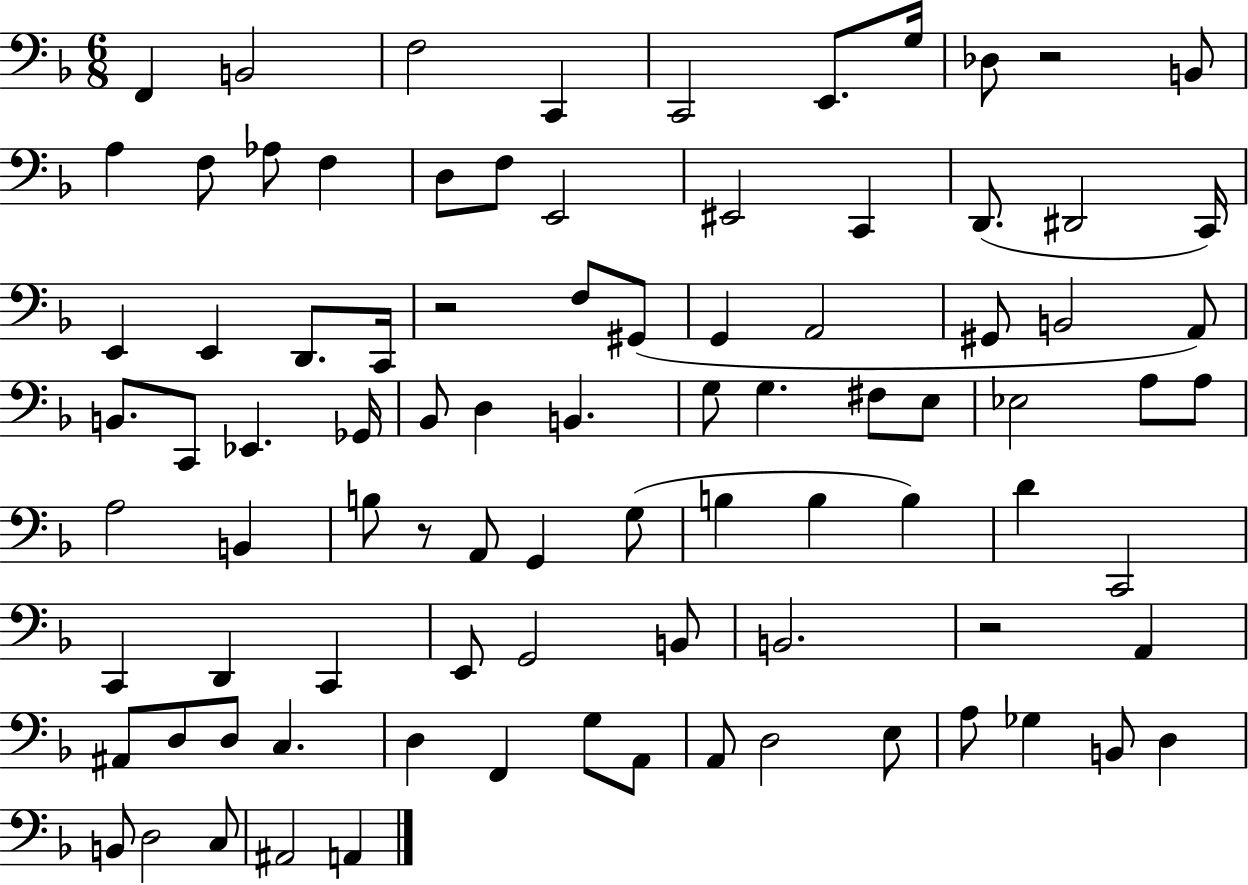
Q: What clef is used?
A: bass